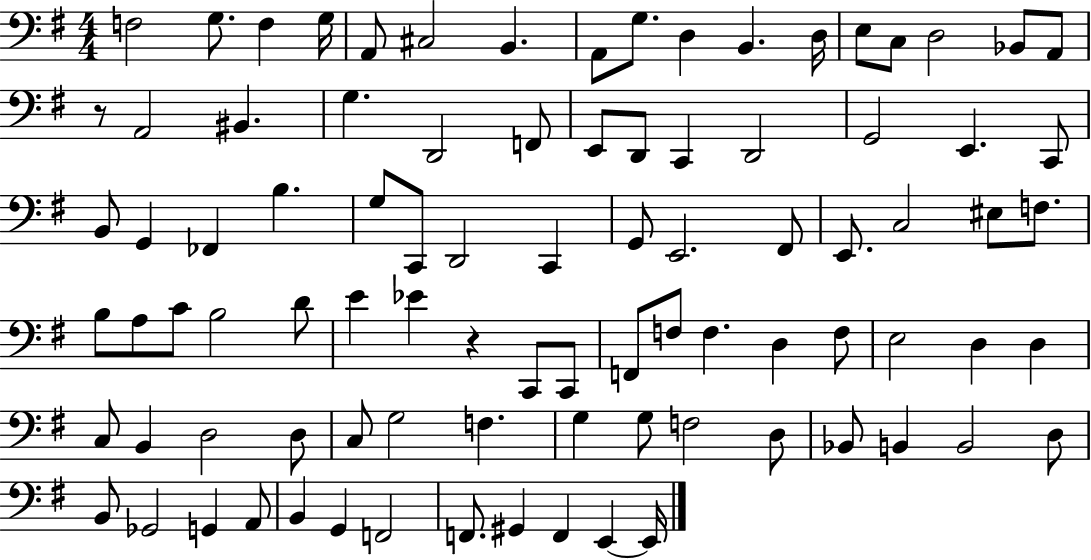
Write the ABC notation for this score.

X:1
T:
M:4/4
L:1/8
K:G clef=bass
=F,4 G,3/2 =F,2 G,/2 | A,, ^C,4 B,,3 | A,, G,3/2 D,2 B,,3 D,/2 | E, C, D,4 _B,, A,, |
z A,,4 ^B,,3 | G,3 D,,4 =F,, | E,, D,, C,,2 D,,4 | G,,4 E,,3 C,, |
B,, G,,2 _F,,2 B,3 | G, C,, D,,4 C,,2 | G,, E,,6 F,, | E,,3/2 C,4 ^E, =F,3/2 |
B, A, C B,4 D | E2 _E2 z2 C,, C,, | =F,, =F, =F,3 D,2 =F, | E,4 D,2 D,2 |
C, B,,2 D,4 D, | C, G,4 =F,3 | G,2 G, =F,4 D, | _B,, =B,,2 =B,,4 D, |
B,, _G,,4 =G,,2 A,, | B,,2 G,,2 =F,,4 | =F,,3/2 ^G,,2 =F,,2 E,,2- E,,/2 |]